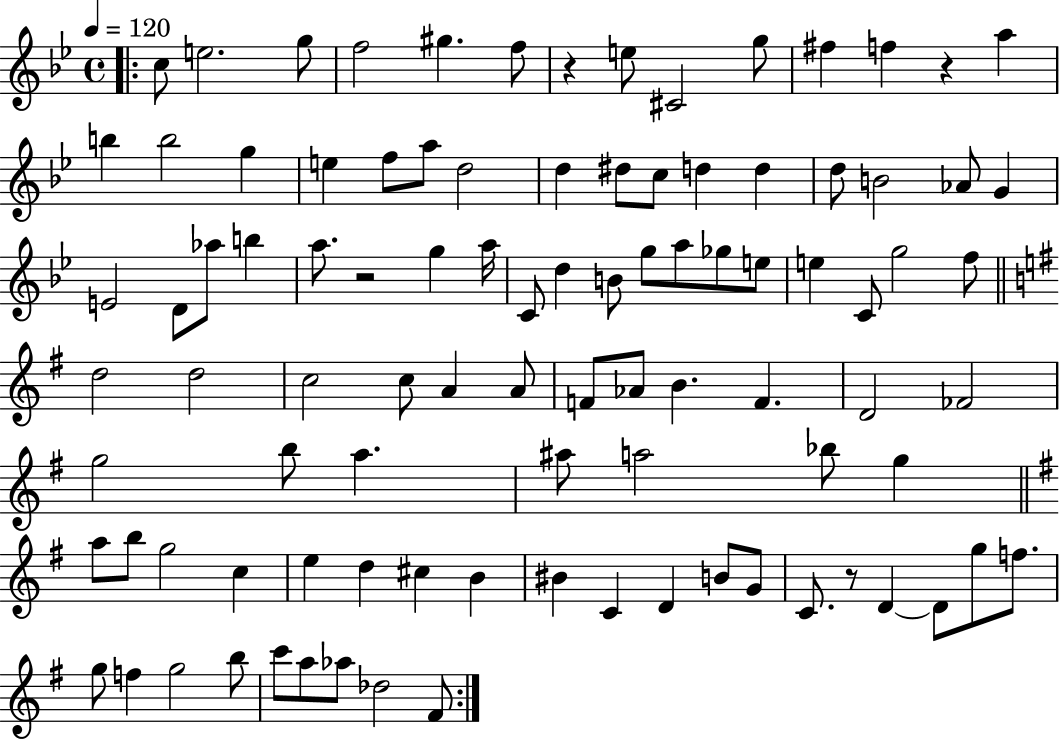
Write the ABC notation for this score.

X:1
T:
M:C
L:1/8
Q:1/4=120
K:Bb
|: c =e6 g | f4 ^g3 f | z2 =e ^C4 g | ^f2 =f2 z2 a2 |
=b2 =b4 g2 | =e2 f a d4 | d2 ^d c =d2 =d2 | d =B4 _A G2 |
=E4 D _a =b2 | a3/2 z4 g2 a/2 | C d2 =B g a _g =e | =e2 C g4 f ||
K:Em
d4 d4 | c4 c A2 A | =F _A B3 =F3 | D4 _F4 |
g4 b a3 | ^a =a4 _b g2 ||
K:Em
a b g4 c2 | e2 d2 ^c2 B2 | ^B2 C2 D2 =B G | C3/2 z D2- D g =f3/2 |
g =f2 g4 b | c' a _a _d4 F :|